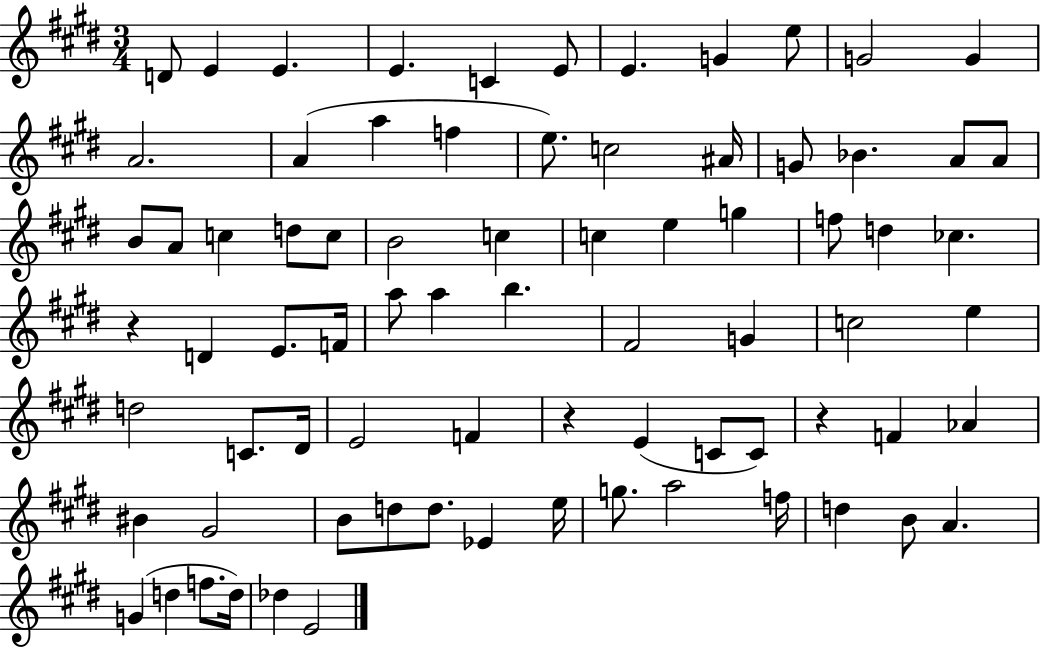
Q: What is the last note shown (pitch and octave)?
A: E4